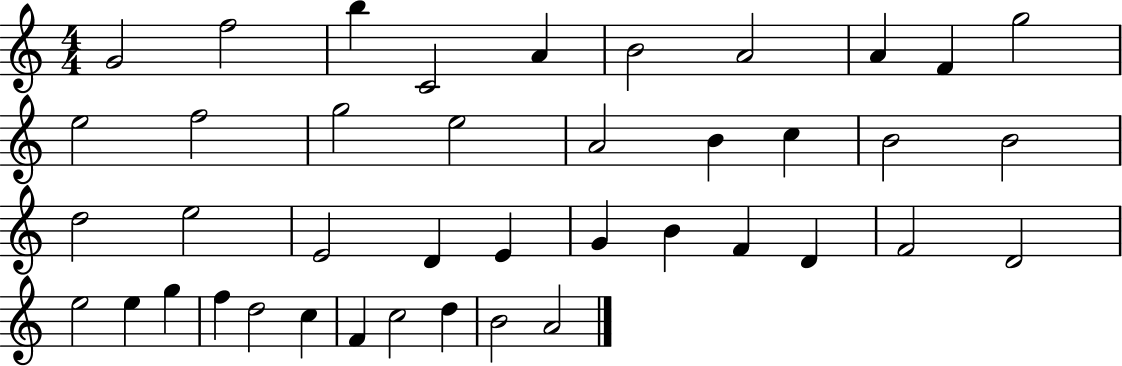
G4/h F5/h B5/q C4/h A4/q B4/h A4/h A4/q F4/q G5/h E5/h F5/h G5/h E5/h A4/h B4/q C5/q B4/h B4/h D5/h E5/h E4/h D4/q E4/q G4/q B4/q F4/q D4/q F4/h D4/h E5/h E5/q G5/q F5/q D5/h C5/q F4/q C5/h D5/q B4/h A4/h